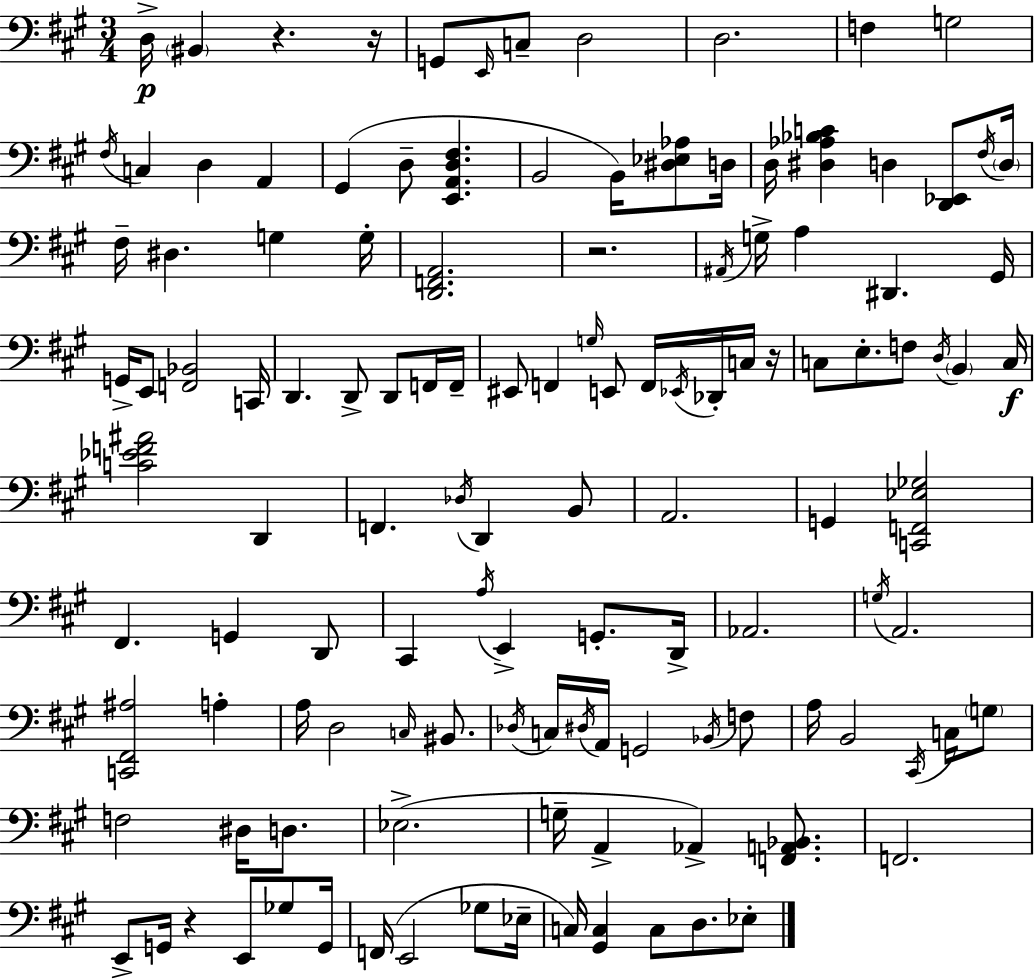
D3/s B#2/q R/q. R/s G2/e {E2/s} C3/e D3/h D3/h. F3/q G3/h {F#3/s} C3/q D3/q A2/q G#2/q D3/e [E2,A2,D3,F#3]/q. B2/h B2/s [D#3,Eb3,Ab3]/e D3/s D3/s [D#3,Ab3,Bb3,C4]/q D3/q [D2,Eb2]/e {F#3/s} D3/s F#3/s D#3/q. G3/q G3/s [D2,F2,A2]/h. R/h. {A#2/s} G3/s A3/q D#2/q. G#2/s G2/s E2/e [F2,Bb2]/h C2/s D2/q. D2/e D2/e F2/s F2/s E#2/e F2/q {G3/s} E2/e F2/s {Eb2/s} Db2/s C3/s R/s C3/e E3/e. F3/e {D3/s} B2/q C3/s [C4,Eb4,F4,A#4]/h D2/q F2/q. {Db3/s} D2/q B2/e A2/h. G2/q [C2,F2,Eb3,Gb3]/h F#2/q. G2/q D2/e C#2/q {A3/s} E2/q G2/e. D2/s Ab2/h. {G3/s} A2/h. [C2,F#2,A#3]/h A3/q A3/s D3/h {C3/s} B#2/e. {Db3/s} C3/s {D#3/s} A2/s G2/h {Bb2/s} F3/e A3/s B2/h {C#2/s} C3/s G3/e F3/h D#3/s D3/e. Eb3/h. G3/s A2/q Ab2/q [F2,A2,Bb2]/e. F2/h. E2/e G2/s R/q E2/e Gb3/e G2/s F2/s E2/h Gb3/e Eb3/s C3/s [G#2,C3]/q C3/e D3/e. Eb3/e